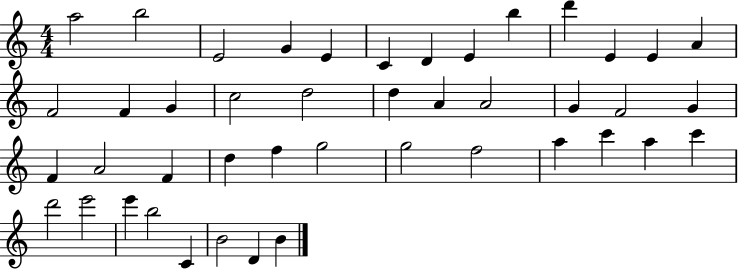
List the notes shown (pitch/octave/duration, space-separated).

A5/h B5/h E4/h G4/q E4/q C4/q D4/q E4/q B5/q D6/q E4/q E4/q A4/q F4/h F4/q G4/q C5/h D5/h D5/q A4/q A4/h G4/q F4/h G4/q F4/q A4/h F4/q D5/q F5/q G5/h G5/h F5/h A5/q C6/q A5/q C6/q D6/h E6/h E6/q B5/h C4/q B4/h D4/q B4/q